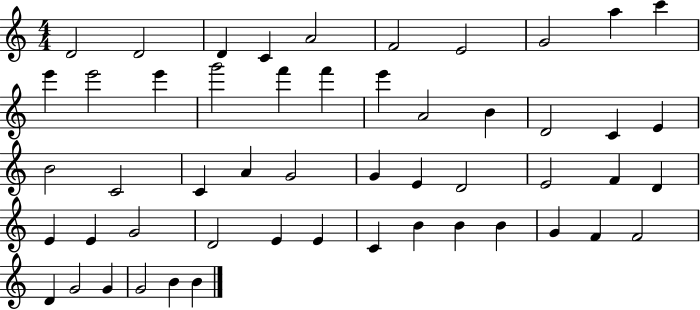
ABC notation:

X:1
T:
M:4/4
L:1/8
K:C
D4 D4 | D2 C2 A4 | F4 E4 | G4 a2 c'2 |
e'2 e'4 e'2 | g'4 f'2 f'2 | e'2 A4 B2 | D4 C2 E2 |
B4 C4 | C2 A2 G4 | G2 E2 D4 | E4 F2 D2 |
E2 E2 G4 | D4 E2 E2 | C2 B2 B2 B2 | G2 F2 F4 |
D2 G4 G2 | G4 B2 B2 |]